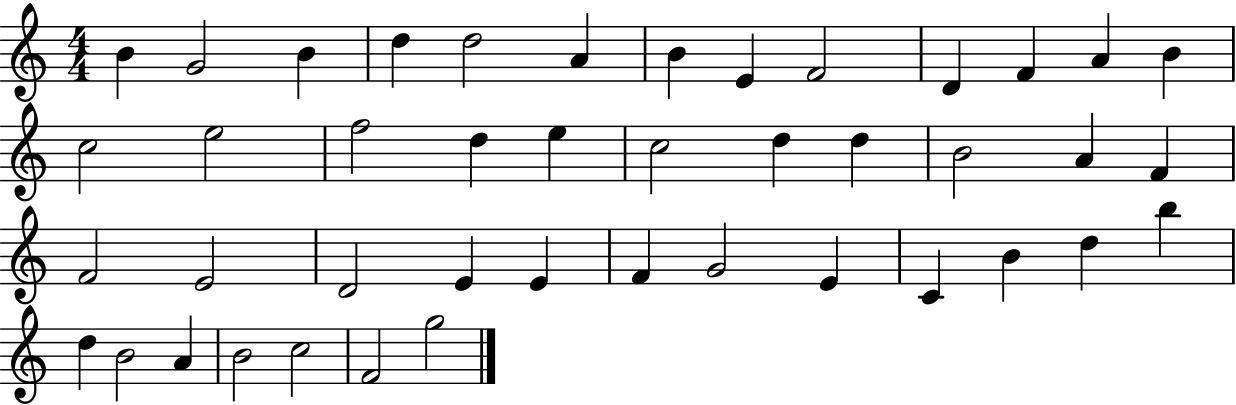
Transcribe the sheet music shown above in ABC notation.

X:1
T:
M:4/4
L:1/8
K:C
B2 G4 B2 | d2 d4 A2 | B2 E2 F4 | D2 F2 A2 B2 |
c4 e4 | f4 d2 e2 | c4 d2 d2 | B4 A2 F2 |
F4 E4 | D4 E2 E2 | F2 G4 E2 | C2 B2 d2 b2 |
d2 B4 A2 | B4 c4 | F4 g4 |]